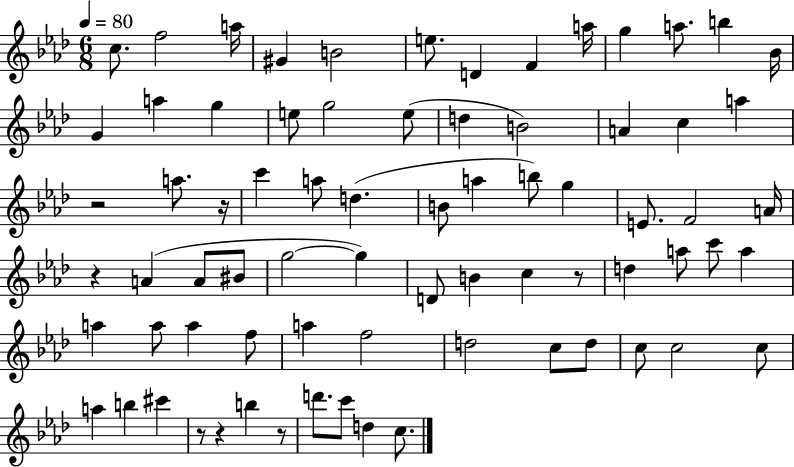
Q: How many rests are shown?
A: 7